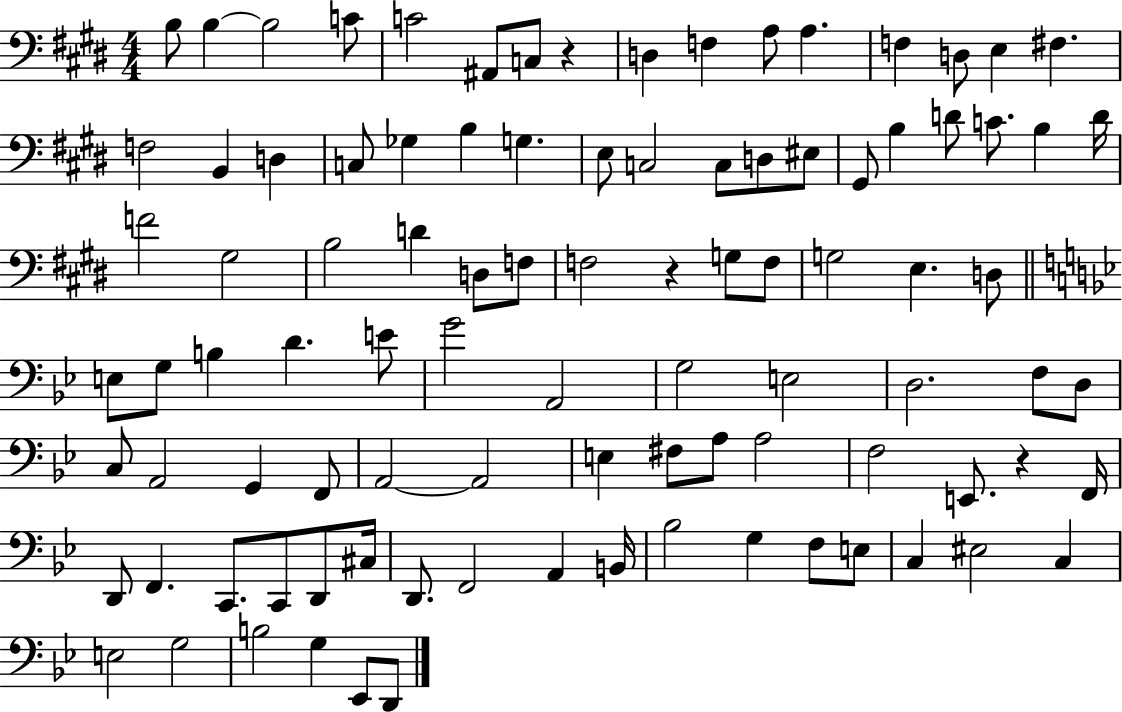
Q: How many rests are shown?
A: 3